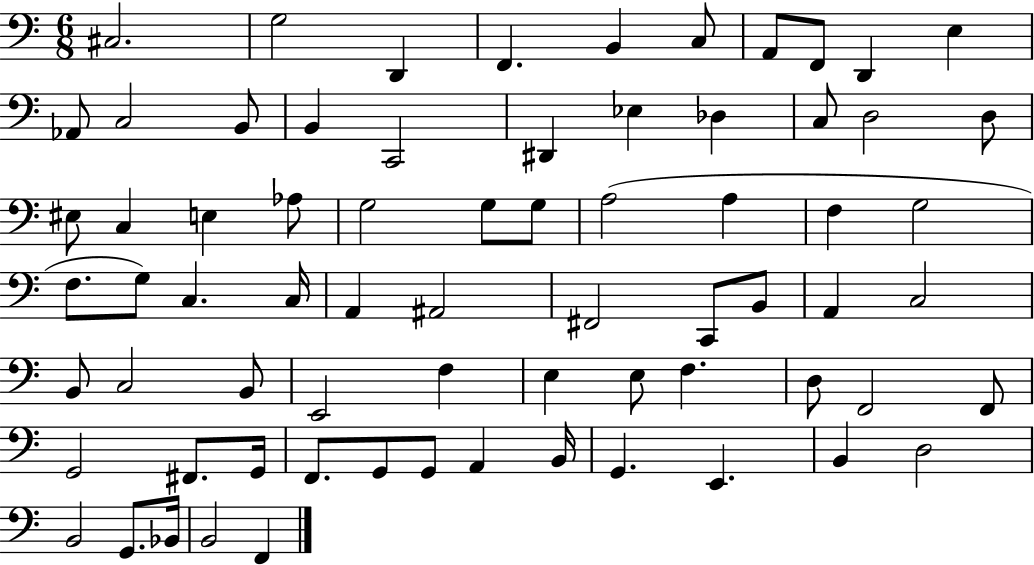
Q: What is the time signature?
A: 6/8